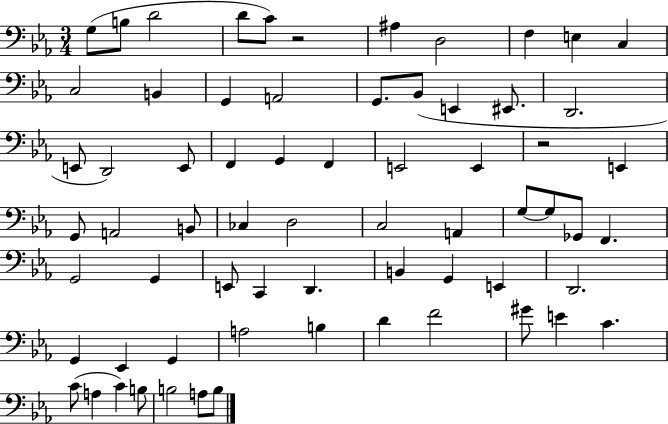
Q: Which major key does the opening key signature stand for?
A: Eb major